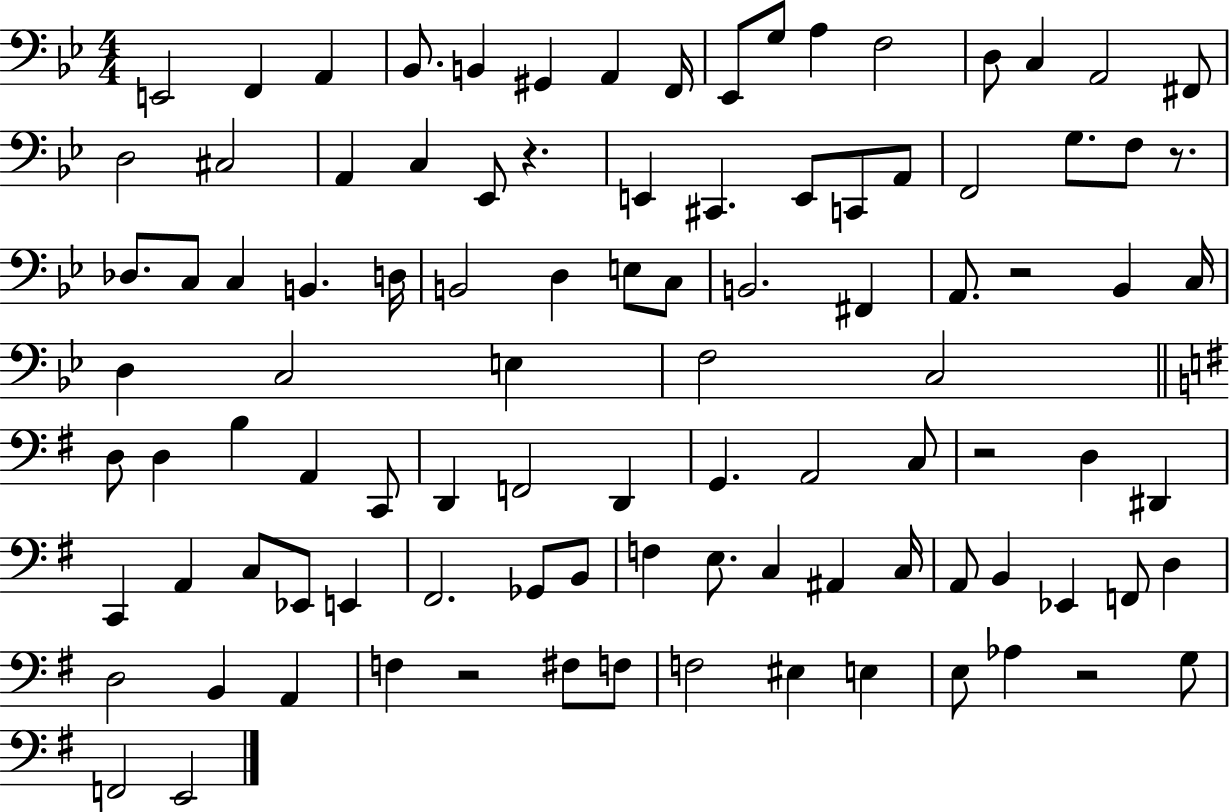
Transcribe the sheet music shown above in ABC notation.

X:1
T:
M:4/4
L:1/8
K:Bb clef=bass
=E,,4 F,,2 A,,2 | B,,3/2 =B,,2 ^G,,2 A,,2 F,,/2 | E,, G, A,2 F,4 | D, C,2 A,,4 ^F,, |
D,4 ^C,4 | A,,2 C,2 E,, z3 | =E,,2 ^C,,3 =E,, =C,, A,, | F,,4 G,3/2 F, z3/2 |
_D,3/2 C, C,2 =B,,3 =D,/2 | =B,,4 D,2 =E, C, | =B,,6 ^F,,2 | A,,3/2 z4 B,,2 C,/2 |
D,2 C,4 =E,2 | F,4 C,4 ||
K:G clef=bass
D, D,2 B,2 A,,2 C,, | D,,2 =F,,4 D,,2 | G,,3 A,,4 C, | z4 D,2 ^D,,2 |
C,,2 A,,2 C, _E,, =E,,2 | F,,6 _G,, B,, | =F,2 E,3/2 C,2 ^A,,2 C,/2 | A,, B,,2 _E,,2 =F,, D,2 |
D,4 B,,2 A,,2 | =F,2 z4 ^F, =F, | =F,4 ^E,2 =E,2 | E, _A,2 z4 G, |
=F,,4 E,,4 |]